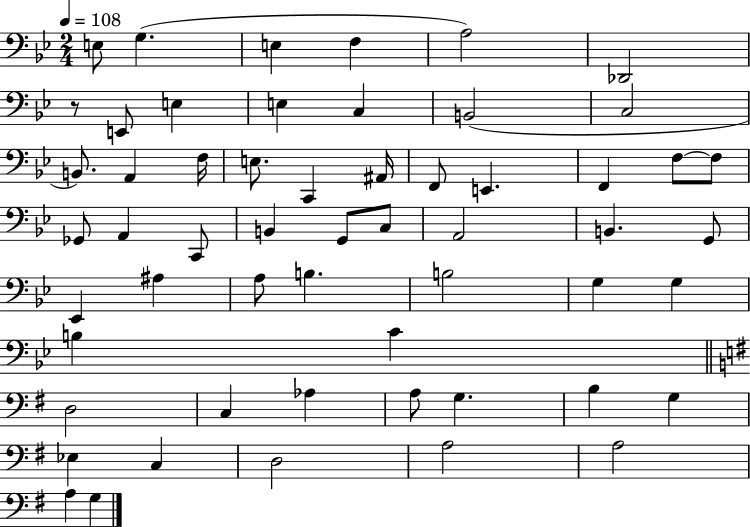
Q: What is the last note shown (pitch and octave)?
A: G3